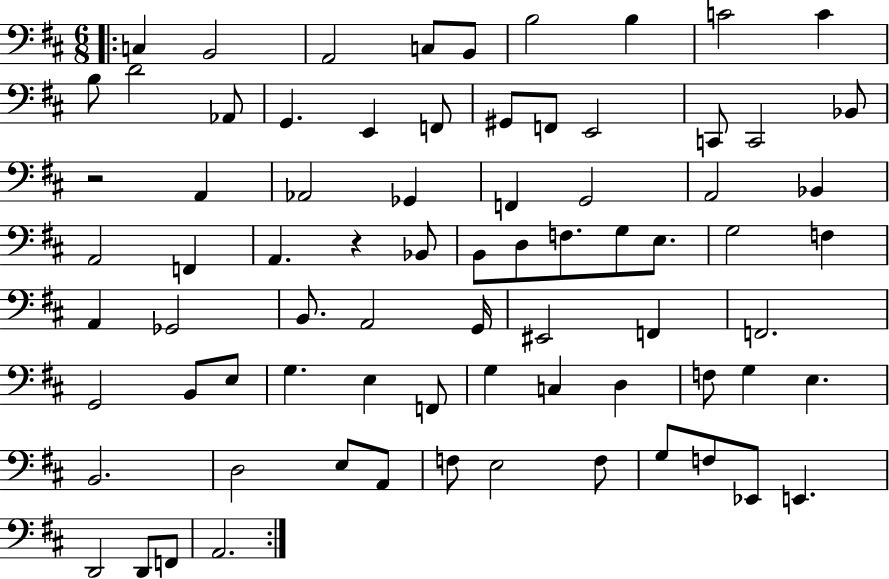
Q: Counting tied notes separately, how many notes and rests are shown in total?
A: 76